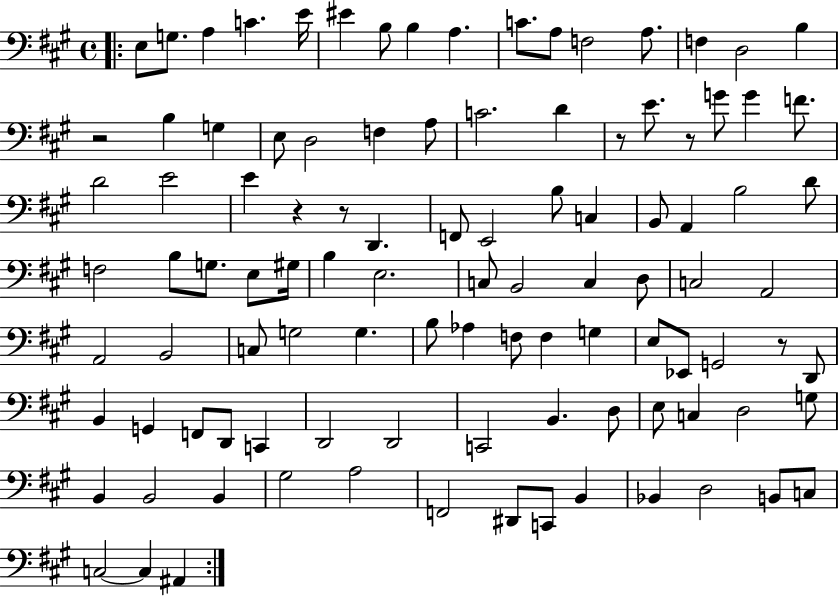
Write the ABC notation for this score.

X:1
T:
M:C
L:1/8
K:A clef=bass
|: E, =G,3/2 A,2 =C3 E/2 | ^E2 B, B,2 A,3 | =C3/2 A, =F,4 A,3/2 | =F,2 D,4 B,2 |
z4 B,2 =G,2 | E, D,4 =F,2 A, | =C6 D2 | z E3/2 z =G =G2 =F3/2 |
D4 E4 | E2 z2 z D,,3 | =F,, E,,4 B, =C,2 | B,, A,,2 B,4 D |
=F,4 B, =G,3/2 E, ^G,/2 | B,2 E,6 | =C, B,,4 =C,2 D, | =C,4 A,,4 |
A,,4 B,,4 | =C, =G,4 =G,3 | B, _A,2 =F, =F,2 =G,2 | E, _E,, =G,,4 z D,, |
B,,2 =G,,2 =F,, D,, =C,,2 | D,,4 D,,4 | =C,,4 B,,3 D, | E, =C,2 D,4 =G, |
B,,2 B,,4 B,,2 | G,4 A,4 | =F,,4 ^D,, =C,, B,,2 | _B,,2 D,4 =B,, =C, |
=C,4- =C,2 ^A,,2 :|